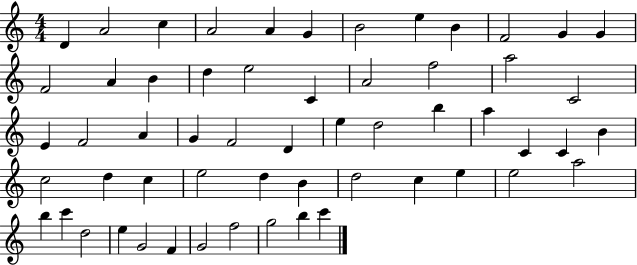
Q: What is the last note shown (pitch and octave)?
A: C6